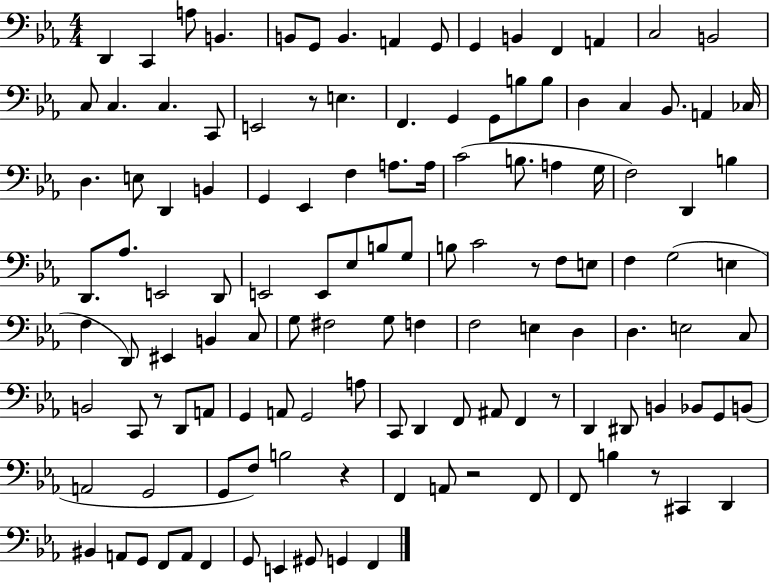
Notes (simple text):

D2/q C2/q A3/e B2/q. B2/e G2/e B2/q. A2/q G2/e G2/q B2/q F2/q A2/q C3/h B2/h C3/e C3/q. C3/q. C2/e E2/h R/e E3/q. F2/q. G2/q G2/e B3/e B3/e D3/q C3/q Bb2/e. A2/q Cb3/s D3/q. E3/e D2/q B2/q G2/q Eb2/q F3/q A3/e. A3/s C4/h B3/e. A3/q G3/s F3/h D2/q B3/q D2/e. Ab3/e. E2/h D2/e E2/h E2/e Eb3/e B3/e G3/e B3/e C4/h R/e F3/e E3/e F3/q G3/h E3/q F3/q D2/e E#2/q B2/q C3/e G3/e F#3/h G3/e F3/q F3/h E3/q D3/q D3/q. E3/h C3/e B2/h C2/e R/e D2/e A2/e G2/q A2/e G2/h A3/e C2/e D2/q F2/e A#2/e F2/q R/e D2/q D#2/e B2/q Bb2/e G2/e B2/e A2/h G2/h G2/e F3/e B3/h R/q F2/q A2/e R/h F2/e F2/e B3/q R/e C#2/q D2/q B#2/q A2/e G2/e F2/e A2/e F2/q G2/e E2/q G#2/e G2/q F2/q